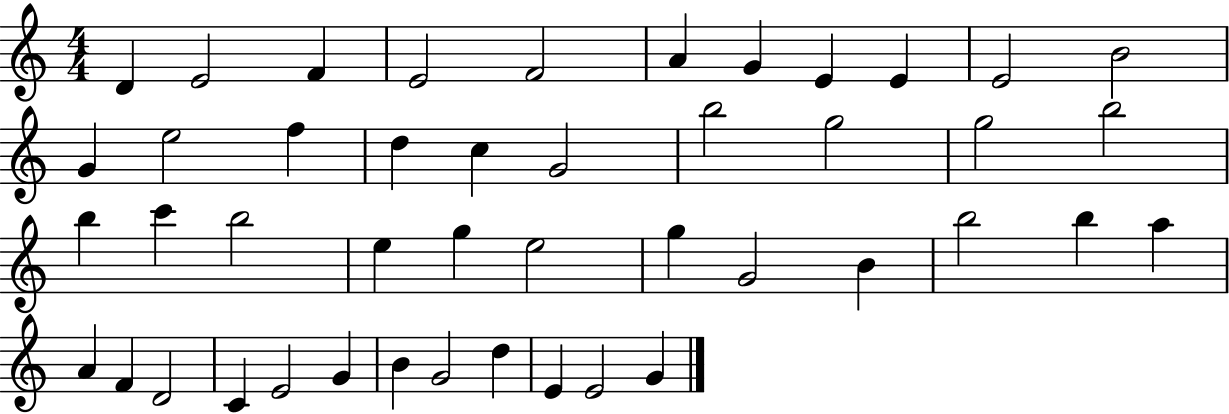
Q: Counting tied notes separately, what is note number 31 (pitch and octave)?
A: B5